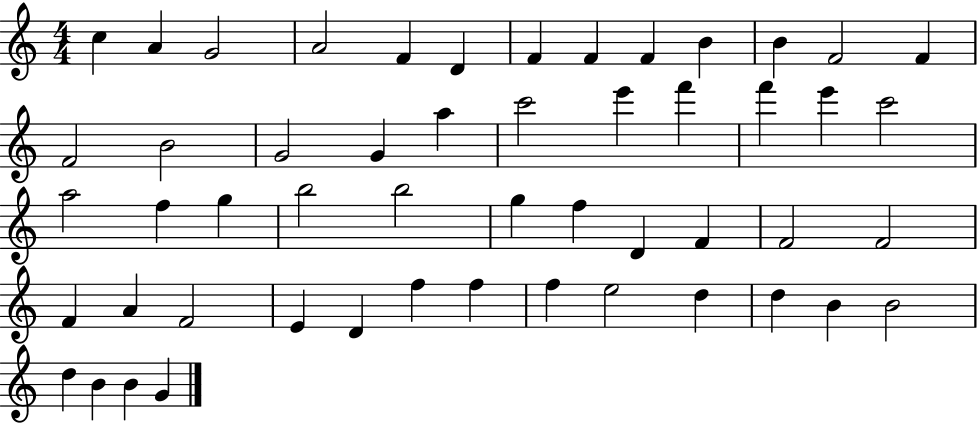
X:1
T:
M:4/4
L:1/8
K:C
c2 A2 G4 | A4 F2 D2 | F2 F2 F2 B2 | B2 F4 F2 |
F4 B4 | G4 G2 a2 | c'4 e'2 f'2 | f'2 e'2 c'4 |
a4 f2 g2 | b4 b4 | g2 f2 D2 F2 | F4 F4 |
F2 A2 F4 | E2 D2 f2 f2 | f2 e4 d2 | d2 B2 B4 |
d2 B2 B2 G2 |]